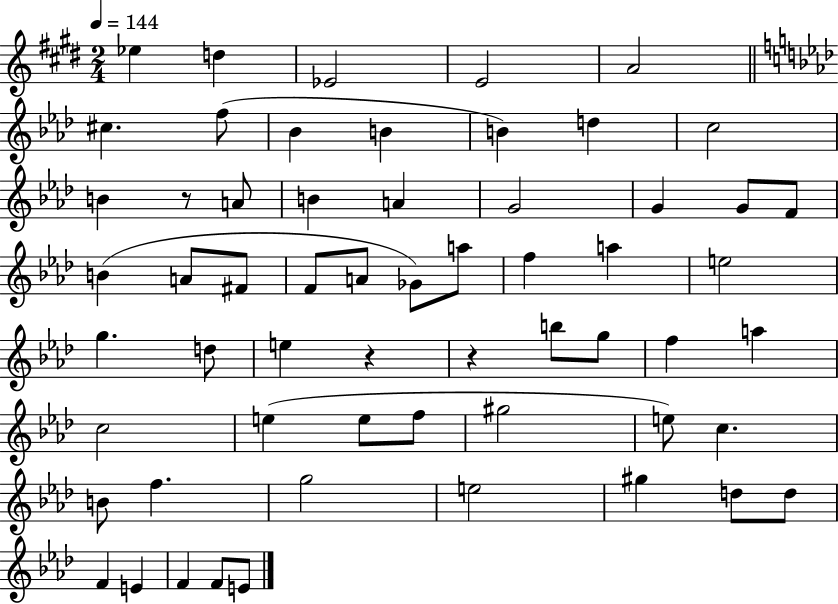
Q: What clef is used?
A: treble